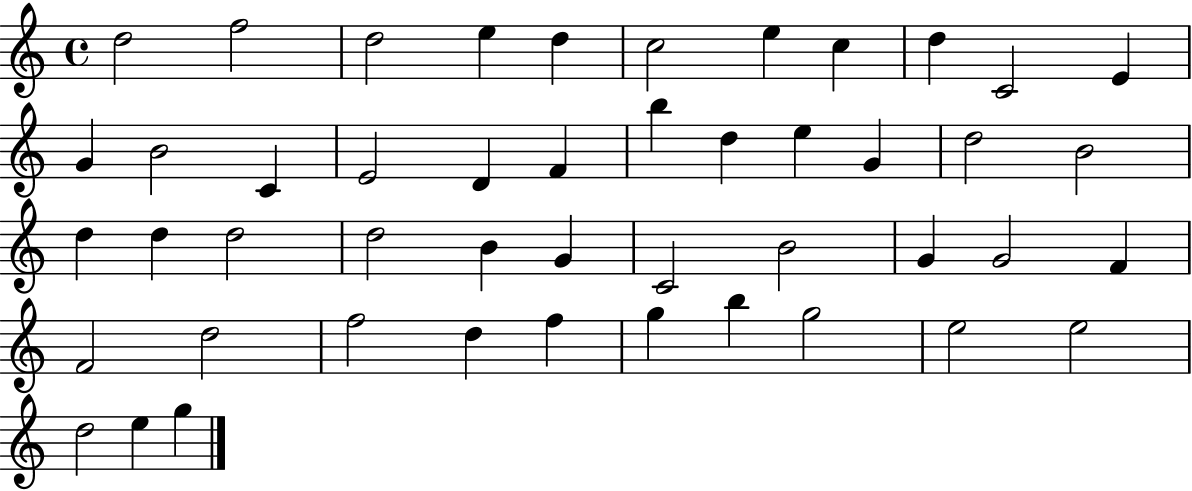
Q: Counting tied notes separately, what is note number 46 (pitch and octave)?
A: E5